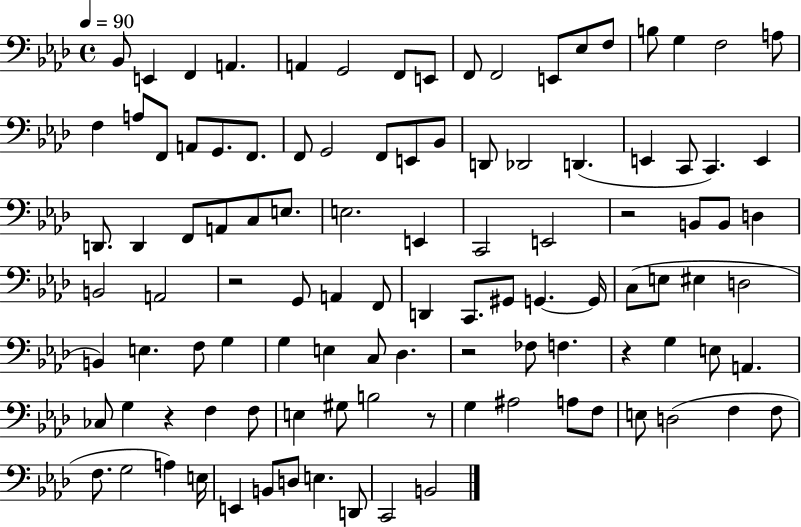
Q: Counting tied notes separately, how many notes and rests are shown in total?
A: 107